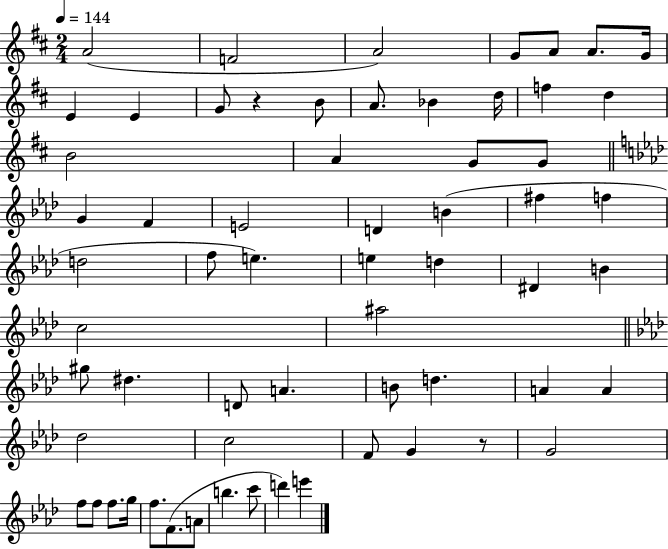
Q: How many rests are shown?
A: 2